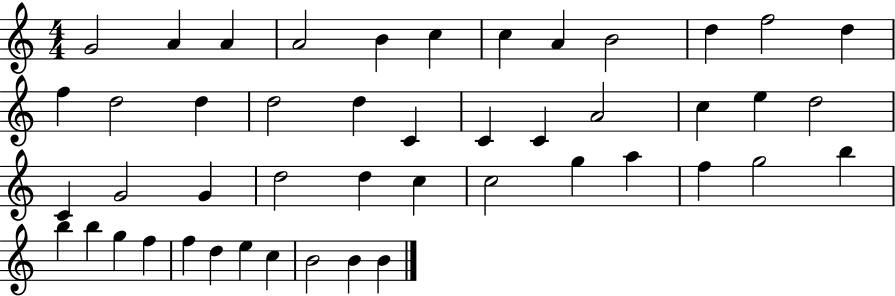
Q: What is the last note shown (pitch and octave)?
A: B4